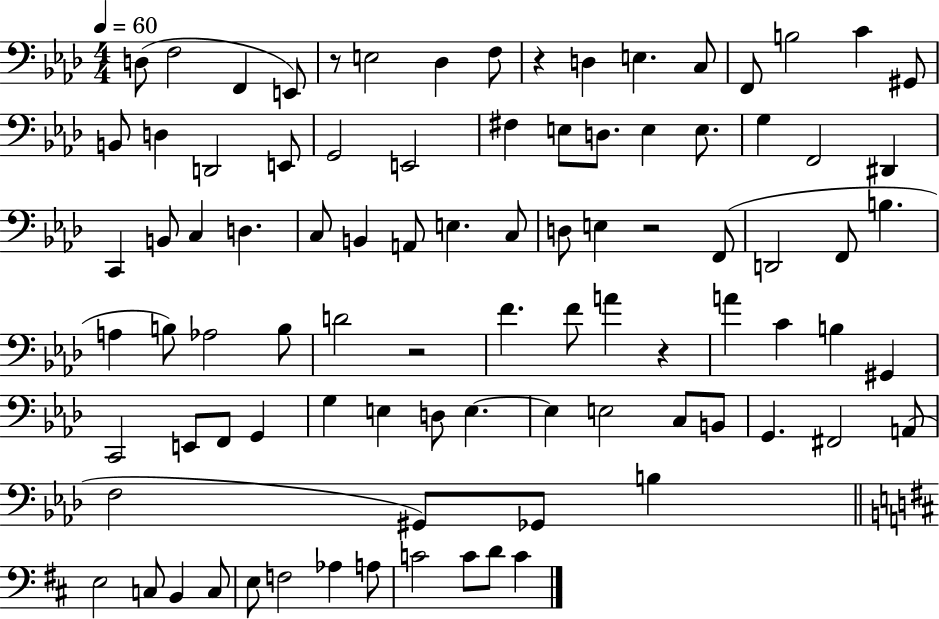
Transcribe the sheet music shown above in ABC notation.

X:1
T:
M:4/4
L:1/8
Q:1/4=60
K:Ab clef=bass
(=D, F,4 F,,2 =E,,) | z =E,4 D,2 F, | z2 =D,2 =E,3 C, | F,, =B,4 C2 ^G,, |
=B,, =D,2 =D,,4 =E,, | G,,4 =E,,4 | ^F,2 =E, =D,3/2 =E,2 =E,3/2 | G,2 F,,4 ^D,,2 |
C,,2 =B,, C,2 =D,3 | C, =B,,2 =A,, =E,3 C, | =D, =E,2 z4 (F,, | =D,,4 F,, =B,3 |
=A,2 =B,) _A,4 =B, | =D4 z4 | F3 F =A2 z2 | =A2 C2 =B,2 ^G,,2 |
C,,4 =E,, F,, G,,2 | G,2 =E,2 =D, =E,3- | =E,2 =E,4 C, =B,, | G,,3 ^F,,4 (=A,, |
F,4 ^G,,) _G,, =B,2 ||
K:D clef=bass
E,4 =C, B,,2 =C, | E, =F,4 _A,2 =A, | =C4 =C D =C2 |]